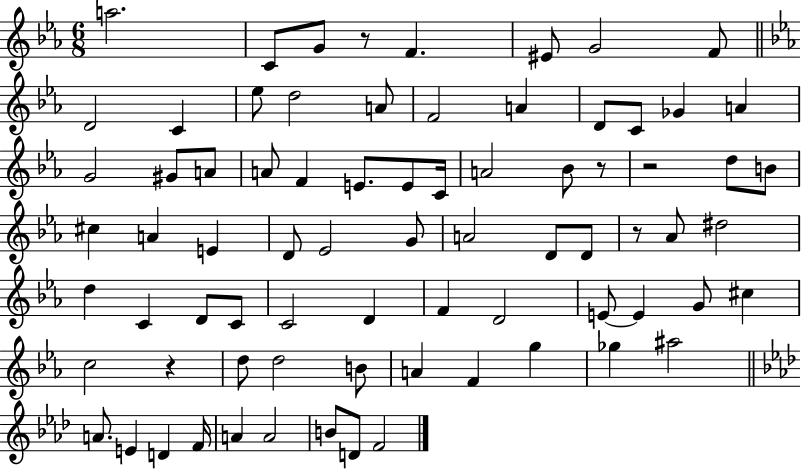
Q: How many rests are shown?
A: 5